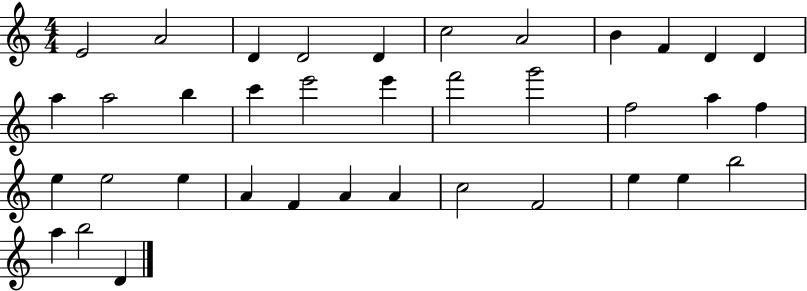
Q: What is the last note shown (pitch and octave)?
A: D4